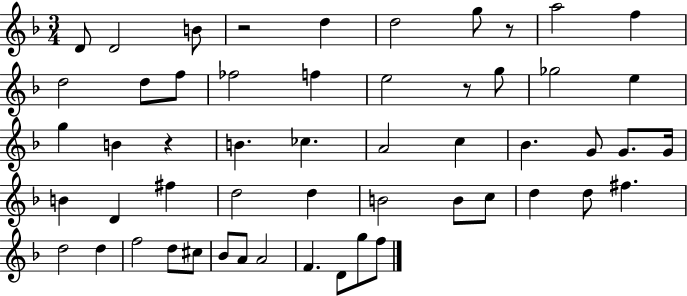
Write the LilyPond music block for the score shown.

{
  \clef treble
  \numericTimeSignature
  \time 3/4
  \key f \major
  d'8 d'2 b'8 | r2 d''4 | d''2 g''8 r8 | a''2 f''4 | \break d''2 d''8 f''8 | fes''2 f''4 | e''2 r8 g''8 | ges''2 e''4 | \break g''4 b'4 r4 | b'4. ces''4. | a'2 c''4 | bes'4. g'8 g'8. g'16 | \break b'4 d'4 fis''4 | d''2 d''4 | b'2 b'8 c''8 | d''4 d''8 fis''4. | \break d''2 d''4 | f''2 d''8 cis''8 | bes'8 a'8 a'2 | f'4. d'8 g''8 f''8 | \break \bar "|."
}